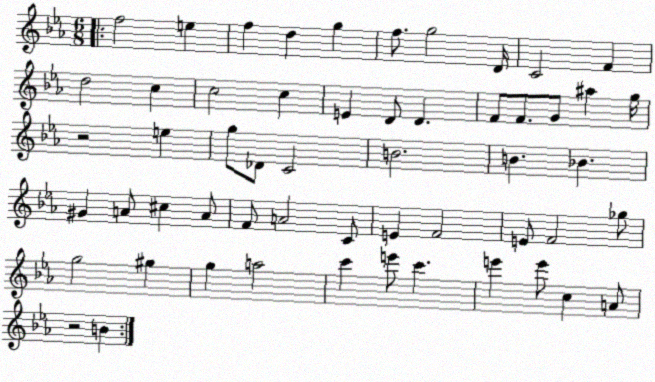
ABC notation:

X:1
T:
M:6/8
L:1/8
K:Eb
|: f4 =e2 | f2 d2 g2 | f3/2 g4 D/2 | C4 F2 |
d4 c2 | c4 c2 | =E2 D D3 | F F3/2 G ^a2 g/2 |
z4 =e2 | g _D C4 | =B6 | =B3 _B3 |
^G2 =A ^c2 =A | F =A4 C | =E2 F4 | =E F4 _g |
g4 ^g2 | g2 =a4 | c'2 =e' c'3 | =e'2 =e' c2 =A |
z4 =B2 :|